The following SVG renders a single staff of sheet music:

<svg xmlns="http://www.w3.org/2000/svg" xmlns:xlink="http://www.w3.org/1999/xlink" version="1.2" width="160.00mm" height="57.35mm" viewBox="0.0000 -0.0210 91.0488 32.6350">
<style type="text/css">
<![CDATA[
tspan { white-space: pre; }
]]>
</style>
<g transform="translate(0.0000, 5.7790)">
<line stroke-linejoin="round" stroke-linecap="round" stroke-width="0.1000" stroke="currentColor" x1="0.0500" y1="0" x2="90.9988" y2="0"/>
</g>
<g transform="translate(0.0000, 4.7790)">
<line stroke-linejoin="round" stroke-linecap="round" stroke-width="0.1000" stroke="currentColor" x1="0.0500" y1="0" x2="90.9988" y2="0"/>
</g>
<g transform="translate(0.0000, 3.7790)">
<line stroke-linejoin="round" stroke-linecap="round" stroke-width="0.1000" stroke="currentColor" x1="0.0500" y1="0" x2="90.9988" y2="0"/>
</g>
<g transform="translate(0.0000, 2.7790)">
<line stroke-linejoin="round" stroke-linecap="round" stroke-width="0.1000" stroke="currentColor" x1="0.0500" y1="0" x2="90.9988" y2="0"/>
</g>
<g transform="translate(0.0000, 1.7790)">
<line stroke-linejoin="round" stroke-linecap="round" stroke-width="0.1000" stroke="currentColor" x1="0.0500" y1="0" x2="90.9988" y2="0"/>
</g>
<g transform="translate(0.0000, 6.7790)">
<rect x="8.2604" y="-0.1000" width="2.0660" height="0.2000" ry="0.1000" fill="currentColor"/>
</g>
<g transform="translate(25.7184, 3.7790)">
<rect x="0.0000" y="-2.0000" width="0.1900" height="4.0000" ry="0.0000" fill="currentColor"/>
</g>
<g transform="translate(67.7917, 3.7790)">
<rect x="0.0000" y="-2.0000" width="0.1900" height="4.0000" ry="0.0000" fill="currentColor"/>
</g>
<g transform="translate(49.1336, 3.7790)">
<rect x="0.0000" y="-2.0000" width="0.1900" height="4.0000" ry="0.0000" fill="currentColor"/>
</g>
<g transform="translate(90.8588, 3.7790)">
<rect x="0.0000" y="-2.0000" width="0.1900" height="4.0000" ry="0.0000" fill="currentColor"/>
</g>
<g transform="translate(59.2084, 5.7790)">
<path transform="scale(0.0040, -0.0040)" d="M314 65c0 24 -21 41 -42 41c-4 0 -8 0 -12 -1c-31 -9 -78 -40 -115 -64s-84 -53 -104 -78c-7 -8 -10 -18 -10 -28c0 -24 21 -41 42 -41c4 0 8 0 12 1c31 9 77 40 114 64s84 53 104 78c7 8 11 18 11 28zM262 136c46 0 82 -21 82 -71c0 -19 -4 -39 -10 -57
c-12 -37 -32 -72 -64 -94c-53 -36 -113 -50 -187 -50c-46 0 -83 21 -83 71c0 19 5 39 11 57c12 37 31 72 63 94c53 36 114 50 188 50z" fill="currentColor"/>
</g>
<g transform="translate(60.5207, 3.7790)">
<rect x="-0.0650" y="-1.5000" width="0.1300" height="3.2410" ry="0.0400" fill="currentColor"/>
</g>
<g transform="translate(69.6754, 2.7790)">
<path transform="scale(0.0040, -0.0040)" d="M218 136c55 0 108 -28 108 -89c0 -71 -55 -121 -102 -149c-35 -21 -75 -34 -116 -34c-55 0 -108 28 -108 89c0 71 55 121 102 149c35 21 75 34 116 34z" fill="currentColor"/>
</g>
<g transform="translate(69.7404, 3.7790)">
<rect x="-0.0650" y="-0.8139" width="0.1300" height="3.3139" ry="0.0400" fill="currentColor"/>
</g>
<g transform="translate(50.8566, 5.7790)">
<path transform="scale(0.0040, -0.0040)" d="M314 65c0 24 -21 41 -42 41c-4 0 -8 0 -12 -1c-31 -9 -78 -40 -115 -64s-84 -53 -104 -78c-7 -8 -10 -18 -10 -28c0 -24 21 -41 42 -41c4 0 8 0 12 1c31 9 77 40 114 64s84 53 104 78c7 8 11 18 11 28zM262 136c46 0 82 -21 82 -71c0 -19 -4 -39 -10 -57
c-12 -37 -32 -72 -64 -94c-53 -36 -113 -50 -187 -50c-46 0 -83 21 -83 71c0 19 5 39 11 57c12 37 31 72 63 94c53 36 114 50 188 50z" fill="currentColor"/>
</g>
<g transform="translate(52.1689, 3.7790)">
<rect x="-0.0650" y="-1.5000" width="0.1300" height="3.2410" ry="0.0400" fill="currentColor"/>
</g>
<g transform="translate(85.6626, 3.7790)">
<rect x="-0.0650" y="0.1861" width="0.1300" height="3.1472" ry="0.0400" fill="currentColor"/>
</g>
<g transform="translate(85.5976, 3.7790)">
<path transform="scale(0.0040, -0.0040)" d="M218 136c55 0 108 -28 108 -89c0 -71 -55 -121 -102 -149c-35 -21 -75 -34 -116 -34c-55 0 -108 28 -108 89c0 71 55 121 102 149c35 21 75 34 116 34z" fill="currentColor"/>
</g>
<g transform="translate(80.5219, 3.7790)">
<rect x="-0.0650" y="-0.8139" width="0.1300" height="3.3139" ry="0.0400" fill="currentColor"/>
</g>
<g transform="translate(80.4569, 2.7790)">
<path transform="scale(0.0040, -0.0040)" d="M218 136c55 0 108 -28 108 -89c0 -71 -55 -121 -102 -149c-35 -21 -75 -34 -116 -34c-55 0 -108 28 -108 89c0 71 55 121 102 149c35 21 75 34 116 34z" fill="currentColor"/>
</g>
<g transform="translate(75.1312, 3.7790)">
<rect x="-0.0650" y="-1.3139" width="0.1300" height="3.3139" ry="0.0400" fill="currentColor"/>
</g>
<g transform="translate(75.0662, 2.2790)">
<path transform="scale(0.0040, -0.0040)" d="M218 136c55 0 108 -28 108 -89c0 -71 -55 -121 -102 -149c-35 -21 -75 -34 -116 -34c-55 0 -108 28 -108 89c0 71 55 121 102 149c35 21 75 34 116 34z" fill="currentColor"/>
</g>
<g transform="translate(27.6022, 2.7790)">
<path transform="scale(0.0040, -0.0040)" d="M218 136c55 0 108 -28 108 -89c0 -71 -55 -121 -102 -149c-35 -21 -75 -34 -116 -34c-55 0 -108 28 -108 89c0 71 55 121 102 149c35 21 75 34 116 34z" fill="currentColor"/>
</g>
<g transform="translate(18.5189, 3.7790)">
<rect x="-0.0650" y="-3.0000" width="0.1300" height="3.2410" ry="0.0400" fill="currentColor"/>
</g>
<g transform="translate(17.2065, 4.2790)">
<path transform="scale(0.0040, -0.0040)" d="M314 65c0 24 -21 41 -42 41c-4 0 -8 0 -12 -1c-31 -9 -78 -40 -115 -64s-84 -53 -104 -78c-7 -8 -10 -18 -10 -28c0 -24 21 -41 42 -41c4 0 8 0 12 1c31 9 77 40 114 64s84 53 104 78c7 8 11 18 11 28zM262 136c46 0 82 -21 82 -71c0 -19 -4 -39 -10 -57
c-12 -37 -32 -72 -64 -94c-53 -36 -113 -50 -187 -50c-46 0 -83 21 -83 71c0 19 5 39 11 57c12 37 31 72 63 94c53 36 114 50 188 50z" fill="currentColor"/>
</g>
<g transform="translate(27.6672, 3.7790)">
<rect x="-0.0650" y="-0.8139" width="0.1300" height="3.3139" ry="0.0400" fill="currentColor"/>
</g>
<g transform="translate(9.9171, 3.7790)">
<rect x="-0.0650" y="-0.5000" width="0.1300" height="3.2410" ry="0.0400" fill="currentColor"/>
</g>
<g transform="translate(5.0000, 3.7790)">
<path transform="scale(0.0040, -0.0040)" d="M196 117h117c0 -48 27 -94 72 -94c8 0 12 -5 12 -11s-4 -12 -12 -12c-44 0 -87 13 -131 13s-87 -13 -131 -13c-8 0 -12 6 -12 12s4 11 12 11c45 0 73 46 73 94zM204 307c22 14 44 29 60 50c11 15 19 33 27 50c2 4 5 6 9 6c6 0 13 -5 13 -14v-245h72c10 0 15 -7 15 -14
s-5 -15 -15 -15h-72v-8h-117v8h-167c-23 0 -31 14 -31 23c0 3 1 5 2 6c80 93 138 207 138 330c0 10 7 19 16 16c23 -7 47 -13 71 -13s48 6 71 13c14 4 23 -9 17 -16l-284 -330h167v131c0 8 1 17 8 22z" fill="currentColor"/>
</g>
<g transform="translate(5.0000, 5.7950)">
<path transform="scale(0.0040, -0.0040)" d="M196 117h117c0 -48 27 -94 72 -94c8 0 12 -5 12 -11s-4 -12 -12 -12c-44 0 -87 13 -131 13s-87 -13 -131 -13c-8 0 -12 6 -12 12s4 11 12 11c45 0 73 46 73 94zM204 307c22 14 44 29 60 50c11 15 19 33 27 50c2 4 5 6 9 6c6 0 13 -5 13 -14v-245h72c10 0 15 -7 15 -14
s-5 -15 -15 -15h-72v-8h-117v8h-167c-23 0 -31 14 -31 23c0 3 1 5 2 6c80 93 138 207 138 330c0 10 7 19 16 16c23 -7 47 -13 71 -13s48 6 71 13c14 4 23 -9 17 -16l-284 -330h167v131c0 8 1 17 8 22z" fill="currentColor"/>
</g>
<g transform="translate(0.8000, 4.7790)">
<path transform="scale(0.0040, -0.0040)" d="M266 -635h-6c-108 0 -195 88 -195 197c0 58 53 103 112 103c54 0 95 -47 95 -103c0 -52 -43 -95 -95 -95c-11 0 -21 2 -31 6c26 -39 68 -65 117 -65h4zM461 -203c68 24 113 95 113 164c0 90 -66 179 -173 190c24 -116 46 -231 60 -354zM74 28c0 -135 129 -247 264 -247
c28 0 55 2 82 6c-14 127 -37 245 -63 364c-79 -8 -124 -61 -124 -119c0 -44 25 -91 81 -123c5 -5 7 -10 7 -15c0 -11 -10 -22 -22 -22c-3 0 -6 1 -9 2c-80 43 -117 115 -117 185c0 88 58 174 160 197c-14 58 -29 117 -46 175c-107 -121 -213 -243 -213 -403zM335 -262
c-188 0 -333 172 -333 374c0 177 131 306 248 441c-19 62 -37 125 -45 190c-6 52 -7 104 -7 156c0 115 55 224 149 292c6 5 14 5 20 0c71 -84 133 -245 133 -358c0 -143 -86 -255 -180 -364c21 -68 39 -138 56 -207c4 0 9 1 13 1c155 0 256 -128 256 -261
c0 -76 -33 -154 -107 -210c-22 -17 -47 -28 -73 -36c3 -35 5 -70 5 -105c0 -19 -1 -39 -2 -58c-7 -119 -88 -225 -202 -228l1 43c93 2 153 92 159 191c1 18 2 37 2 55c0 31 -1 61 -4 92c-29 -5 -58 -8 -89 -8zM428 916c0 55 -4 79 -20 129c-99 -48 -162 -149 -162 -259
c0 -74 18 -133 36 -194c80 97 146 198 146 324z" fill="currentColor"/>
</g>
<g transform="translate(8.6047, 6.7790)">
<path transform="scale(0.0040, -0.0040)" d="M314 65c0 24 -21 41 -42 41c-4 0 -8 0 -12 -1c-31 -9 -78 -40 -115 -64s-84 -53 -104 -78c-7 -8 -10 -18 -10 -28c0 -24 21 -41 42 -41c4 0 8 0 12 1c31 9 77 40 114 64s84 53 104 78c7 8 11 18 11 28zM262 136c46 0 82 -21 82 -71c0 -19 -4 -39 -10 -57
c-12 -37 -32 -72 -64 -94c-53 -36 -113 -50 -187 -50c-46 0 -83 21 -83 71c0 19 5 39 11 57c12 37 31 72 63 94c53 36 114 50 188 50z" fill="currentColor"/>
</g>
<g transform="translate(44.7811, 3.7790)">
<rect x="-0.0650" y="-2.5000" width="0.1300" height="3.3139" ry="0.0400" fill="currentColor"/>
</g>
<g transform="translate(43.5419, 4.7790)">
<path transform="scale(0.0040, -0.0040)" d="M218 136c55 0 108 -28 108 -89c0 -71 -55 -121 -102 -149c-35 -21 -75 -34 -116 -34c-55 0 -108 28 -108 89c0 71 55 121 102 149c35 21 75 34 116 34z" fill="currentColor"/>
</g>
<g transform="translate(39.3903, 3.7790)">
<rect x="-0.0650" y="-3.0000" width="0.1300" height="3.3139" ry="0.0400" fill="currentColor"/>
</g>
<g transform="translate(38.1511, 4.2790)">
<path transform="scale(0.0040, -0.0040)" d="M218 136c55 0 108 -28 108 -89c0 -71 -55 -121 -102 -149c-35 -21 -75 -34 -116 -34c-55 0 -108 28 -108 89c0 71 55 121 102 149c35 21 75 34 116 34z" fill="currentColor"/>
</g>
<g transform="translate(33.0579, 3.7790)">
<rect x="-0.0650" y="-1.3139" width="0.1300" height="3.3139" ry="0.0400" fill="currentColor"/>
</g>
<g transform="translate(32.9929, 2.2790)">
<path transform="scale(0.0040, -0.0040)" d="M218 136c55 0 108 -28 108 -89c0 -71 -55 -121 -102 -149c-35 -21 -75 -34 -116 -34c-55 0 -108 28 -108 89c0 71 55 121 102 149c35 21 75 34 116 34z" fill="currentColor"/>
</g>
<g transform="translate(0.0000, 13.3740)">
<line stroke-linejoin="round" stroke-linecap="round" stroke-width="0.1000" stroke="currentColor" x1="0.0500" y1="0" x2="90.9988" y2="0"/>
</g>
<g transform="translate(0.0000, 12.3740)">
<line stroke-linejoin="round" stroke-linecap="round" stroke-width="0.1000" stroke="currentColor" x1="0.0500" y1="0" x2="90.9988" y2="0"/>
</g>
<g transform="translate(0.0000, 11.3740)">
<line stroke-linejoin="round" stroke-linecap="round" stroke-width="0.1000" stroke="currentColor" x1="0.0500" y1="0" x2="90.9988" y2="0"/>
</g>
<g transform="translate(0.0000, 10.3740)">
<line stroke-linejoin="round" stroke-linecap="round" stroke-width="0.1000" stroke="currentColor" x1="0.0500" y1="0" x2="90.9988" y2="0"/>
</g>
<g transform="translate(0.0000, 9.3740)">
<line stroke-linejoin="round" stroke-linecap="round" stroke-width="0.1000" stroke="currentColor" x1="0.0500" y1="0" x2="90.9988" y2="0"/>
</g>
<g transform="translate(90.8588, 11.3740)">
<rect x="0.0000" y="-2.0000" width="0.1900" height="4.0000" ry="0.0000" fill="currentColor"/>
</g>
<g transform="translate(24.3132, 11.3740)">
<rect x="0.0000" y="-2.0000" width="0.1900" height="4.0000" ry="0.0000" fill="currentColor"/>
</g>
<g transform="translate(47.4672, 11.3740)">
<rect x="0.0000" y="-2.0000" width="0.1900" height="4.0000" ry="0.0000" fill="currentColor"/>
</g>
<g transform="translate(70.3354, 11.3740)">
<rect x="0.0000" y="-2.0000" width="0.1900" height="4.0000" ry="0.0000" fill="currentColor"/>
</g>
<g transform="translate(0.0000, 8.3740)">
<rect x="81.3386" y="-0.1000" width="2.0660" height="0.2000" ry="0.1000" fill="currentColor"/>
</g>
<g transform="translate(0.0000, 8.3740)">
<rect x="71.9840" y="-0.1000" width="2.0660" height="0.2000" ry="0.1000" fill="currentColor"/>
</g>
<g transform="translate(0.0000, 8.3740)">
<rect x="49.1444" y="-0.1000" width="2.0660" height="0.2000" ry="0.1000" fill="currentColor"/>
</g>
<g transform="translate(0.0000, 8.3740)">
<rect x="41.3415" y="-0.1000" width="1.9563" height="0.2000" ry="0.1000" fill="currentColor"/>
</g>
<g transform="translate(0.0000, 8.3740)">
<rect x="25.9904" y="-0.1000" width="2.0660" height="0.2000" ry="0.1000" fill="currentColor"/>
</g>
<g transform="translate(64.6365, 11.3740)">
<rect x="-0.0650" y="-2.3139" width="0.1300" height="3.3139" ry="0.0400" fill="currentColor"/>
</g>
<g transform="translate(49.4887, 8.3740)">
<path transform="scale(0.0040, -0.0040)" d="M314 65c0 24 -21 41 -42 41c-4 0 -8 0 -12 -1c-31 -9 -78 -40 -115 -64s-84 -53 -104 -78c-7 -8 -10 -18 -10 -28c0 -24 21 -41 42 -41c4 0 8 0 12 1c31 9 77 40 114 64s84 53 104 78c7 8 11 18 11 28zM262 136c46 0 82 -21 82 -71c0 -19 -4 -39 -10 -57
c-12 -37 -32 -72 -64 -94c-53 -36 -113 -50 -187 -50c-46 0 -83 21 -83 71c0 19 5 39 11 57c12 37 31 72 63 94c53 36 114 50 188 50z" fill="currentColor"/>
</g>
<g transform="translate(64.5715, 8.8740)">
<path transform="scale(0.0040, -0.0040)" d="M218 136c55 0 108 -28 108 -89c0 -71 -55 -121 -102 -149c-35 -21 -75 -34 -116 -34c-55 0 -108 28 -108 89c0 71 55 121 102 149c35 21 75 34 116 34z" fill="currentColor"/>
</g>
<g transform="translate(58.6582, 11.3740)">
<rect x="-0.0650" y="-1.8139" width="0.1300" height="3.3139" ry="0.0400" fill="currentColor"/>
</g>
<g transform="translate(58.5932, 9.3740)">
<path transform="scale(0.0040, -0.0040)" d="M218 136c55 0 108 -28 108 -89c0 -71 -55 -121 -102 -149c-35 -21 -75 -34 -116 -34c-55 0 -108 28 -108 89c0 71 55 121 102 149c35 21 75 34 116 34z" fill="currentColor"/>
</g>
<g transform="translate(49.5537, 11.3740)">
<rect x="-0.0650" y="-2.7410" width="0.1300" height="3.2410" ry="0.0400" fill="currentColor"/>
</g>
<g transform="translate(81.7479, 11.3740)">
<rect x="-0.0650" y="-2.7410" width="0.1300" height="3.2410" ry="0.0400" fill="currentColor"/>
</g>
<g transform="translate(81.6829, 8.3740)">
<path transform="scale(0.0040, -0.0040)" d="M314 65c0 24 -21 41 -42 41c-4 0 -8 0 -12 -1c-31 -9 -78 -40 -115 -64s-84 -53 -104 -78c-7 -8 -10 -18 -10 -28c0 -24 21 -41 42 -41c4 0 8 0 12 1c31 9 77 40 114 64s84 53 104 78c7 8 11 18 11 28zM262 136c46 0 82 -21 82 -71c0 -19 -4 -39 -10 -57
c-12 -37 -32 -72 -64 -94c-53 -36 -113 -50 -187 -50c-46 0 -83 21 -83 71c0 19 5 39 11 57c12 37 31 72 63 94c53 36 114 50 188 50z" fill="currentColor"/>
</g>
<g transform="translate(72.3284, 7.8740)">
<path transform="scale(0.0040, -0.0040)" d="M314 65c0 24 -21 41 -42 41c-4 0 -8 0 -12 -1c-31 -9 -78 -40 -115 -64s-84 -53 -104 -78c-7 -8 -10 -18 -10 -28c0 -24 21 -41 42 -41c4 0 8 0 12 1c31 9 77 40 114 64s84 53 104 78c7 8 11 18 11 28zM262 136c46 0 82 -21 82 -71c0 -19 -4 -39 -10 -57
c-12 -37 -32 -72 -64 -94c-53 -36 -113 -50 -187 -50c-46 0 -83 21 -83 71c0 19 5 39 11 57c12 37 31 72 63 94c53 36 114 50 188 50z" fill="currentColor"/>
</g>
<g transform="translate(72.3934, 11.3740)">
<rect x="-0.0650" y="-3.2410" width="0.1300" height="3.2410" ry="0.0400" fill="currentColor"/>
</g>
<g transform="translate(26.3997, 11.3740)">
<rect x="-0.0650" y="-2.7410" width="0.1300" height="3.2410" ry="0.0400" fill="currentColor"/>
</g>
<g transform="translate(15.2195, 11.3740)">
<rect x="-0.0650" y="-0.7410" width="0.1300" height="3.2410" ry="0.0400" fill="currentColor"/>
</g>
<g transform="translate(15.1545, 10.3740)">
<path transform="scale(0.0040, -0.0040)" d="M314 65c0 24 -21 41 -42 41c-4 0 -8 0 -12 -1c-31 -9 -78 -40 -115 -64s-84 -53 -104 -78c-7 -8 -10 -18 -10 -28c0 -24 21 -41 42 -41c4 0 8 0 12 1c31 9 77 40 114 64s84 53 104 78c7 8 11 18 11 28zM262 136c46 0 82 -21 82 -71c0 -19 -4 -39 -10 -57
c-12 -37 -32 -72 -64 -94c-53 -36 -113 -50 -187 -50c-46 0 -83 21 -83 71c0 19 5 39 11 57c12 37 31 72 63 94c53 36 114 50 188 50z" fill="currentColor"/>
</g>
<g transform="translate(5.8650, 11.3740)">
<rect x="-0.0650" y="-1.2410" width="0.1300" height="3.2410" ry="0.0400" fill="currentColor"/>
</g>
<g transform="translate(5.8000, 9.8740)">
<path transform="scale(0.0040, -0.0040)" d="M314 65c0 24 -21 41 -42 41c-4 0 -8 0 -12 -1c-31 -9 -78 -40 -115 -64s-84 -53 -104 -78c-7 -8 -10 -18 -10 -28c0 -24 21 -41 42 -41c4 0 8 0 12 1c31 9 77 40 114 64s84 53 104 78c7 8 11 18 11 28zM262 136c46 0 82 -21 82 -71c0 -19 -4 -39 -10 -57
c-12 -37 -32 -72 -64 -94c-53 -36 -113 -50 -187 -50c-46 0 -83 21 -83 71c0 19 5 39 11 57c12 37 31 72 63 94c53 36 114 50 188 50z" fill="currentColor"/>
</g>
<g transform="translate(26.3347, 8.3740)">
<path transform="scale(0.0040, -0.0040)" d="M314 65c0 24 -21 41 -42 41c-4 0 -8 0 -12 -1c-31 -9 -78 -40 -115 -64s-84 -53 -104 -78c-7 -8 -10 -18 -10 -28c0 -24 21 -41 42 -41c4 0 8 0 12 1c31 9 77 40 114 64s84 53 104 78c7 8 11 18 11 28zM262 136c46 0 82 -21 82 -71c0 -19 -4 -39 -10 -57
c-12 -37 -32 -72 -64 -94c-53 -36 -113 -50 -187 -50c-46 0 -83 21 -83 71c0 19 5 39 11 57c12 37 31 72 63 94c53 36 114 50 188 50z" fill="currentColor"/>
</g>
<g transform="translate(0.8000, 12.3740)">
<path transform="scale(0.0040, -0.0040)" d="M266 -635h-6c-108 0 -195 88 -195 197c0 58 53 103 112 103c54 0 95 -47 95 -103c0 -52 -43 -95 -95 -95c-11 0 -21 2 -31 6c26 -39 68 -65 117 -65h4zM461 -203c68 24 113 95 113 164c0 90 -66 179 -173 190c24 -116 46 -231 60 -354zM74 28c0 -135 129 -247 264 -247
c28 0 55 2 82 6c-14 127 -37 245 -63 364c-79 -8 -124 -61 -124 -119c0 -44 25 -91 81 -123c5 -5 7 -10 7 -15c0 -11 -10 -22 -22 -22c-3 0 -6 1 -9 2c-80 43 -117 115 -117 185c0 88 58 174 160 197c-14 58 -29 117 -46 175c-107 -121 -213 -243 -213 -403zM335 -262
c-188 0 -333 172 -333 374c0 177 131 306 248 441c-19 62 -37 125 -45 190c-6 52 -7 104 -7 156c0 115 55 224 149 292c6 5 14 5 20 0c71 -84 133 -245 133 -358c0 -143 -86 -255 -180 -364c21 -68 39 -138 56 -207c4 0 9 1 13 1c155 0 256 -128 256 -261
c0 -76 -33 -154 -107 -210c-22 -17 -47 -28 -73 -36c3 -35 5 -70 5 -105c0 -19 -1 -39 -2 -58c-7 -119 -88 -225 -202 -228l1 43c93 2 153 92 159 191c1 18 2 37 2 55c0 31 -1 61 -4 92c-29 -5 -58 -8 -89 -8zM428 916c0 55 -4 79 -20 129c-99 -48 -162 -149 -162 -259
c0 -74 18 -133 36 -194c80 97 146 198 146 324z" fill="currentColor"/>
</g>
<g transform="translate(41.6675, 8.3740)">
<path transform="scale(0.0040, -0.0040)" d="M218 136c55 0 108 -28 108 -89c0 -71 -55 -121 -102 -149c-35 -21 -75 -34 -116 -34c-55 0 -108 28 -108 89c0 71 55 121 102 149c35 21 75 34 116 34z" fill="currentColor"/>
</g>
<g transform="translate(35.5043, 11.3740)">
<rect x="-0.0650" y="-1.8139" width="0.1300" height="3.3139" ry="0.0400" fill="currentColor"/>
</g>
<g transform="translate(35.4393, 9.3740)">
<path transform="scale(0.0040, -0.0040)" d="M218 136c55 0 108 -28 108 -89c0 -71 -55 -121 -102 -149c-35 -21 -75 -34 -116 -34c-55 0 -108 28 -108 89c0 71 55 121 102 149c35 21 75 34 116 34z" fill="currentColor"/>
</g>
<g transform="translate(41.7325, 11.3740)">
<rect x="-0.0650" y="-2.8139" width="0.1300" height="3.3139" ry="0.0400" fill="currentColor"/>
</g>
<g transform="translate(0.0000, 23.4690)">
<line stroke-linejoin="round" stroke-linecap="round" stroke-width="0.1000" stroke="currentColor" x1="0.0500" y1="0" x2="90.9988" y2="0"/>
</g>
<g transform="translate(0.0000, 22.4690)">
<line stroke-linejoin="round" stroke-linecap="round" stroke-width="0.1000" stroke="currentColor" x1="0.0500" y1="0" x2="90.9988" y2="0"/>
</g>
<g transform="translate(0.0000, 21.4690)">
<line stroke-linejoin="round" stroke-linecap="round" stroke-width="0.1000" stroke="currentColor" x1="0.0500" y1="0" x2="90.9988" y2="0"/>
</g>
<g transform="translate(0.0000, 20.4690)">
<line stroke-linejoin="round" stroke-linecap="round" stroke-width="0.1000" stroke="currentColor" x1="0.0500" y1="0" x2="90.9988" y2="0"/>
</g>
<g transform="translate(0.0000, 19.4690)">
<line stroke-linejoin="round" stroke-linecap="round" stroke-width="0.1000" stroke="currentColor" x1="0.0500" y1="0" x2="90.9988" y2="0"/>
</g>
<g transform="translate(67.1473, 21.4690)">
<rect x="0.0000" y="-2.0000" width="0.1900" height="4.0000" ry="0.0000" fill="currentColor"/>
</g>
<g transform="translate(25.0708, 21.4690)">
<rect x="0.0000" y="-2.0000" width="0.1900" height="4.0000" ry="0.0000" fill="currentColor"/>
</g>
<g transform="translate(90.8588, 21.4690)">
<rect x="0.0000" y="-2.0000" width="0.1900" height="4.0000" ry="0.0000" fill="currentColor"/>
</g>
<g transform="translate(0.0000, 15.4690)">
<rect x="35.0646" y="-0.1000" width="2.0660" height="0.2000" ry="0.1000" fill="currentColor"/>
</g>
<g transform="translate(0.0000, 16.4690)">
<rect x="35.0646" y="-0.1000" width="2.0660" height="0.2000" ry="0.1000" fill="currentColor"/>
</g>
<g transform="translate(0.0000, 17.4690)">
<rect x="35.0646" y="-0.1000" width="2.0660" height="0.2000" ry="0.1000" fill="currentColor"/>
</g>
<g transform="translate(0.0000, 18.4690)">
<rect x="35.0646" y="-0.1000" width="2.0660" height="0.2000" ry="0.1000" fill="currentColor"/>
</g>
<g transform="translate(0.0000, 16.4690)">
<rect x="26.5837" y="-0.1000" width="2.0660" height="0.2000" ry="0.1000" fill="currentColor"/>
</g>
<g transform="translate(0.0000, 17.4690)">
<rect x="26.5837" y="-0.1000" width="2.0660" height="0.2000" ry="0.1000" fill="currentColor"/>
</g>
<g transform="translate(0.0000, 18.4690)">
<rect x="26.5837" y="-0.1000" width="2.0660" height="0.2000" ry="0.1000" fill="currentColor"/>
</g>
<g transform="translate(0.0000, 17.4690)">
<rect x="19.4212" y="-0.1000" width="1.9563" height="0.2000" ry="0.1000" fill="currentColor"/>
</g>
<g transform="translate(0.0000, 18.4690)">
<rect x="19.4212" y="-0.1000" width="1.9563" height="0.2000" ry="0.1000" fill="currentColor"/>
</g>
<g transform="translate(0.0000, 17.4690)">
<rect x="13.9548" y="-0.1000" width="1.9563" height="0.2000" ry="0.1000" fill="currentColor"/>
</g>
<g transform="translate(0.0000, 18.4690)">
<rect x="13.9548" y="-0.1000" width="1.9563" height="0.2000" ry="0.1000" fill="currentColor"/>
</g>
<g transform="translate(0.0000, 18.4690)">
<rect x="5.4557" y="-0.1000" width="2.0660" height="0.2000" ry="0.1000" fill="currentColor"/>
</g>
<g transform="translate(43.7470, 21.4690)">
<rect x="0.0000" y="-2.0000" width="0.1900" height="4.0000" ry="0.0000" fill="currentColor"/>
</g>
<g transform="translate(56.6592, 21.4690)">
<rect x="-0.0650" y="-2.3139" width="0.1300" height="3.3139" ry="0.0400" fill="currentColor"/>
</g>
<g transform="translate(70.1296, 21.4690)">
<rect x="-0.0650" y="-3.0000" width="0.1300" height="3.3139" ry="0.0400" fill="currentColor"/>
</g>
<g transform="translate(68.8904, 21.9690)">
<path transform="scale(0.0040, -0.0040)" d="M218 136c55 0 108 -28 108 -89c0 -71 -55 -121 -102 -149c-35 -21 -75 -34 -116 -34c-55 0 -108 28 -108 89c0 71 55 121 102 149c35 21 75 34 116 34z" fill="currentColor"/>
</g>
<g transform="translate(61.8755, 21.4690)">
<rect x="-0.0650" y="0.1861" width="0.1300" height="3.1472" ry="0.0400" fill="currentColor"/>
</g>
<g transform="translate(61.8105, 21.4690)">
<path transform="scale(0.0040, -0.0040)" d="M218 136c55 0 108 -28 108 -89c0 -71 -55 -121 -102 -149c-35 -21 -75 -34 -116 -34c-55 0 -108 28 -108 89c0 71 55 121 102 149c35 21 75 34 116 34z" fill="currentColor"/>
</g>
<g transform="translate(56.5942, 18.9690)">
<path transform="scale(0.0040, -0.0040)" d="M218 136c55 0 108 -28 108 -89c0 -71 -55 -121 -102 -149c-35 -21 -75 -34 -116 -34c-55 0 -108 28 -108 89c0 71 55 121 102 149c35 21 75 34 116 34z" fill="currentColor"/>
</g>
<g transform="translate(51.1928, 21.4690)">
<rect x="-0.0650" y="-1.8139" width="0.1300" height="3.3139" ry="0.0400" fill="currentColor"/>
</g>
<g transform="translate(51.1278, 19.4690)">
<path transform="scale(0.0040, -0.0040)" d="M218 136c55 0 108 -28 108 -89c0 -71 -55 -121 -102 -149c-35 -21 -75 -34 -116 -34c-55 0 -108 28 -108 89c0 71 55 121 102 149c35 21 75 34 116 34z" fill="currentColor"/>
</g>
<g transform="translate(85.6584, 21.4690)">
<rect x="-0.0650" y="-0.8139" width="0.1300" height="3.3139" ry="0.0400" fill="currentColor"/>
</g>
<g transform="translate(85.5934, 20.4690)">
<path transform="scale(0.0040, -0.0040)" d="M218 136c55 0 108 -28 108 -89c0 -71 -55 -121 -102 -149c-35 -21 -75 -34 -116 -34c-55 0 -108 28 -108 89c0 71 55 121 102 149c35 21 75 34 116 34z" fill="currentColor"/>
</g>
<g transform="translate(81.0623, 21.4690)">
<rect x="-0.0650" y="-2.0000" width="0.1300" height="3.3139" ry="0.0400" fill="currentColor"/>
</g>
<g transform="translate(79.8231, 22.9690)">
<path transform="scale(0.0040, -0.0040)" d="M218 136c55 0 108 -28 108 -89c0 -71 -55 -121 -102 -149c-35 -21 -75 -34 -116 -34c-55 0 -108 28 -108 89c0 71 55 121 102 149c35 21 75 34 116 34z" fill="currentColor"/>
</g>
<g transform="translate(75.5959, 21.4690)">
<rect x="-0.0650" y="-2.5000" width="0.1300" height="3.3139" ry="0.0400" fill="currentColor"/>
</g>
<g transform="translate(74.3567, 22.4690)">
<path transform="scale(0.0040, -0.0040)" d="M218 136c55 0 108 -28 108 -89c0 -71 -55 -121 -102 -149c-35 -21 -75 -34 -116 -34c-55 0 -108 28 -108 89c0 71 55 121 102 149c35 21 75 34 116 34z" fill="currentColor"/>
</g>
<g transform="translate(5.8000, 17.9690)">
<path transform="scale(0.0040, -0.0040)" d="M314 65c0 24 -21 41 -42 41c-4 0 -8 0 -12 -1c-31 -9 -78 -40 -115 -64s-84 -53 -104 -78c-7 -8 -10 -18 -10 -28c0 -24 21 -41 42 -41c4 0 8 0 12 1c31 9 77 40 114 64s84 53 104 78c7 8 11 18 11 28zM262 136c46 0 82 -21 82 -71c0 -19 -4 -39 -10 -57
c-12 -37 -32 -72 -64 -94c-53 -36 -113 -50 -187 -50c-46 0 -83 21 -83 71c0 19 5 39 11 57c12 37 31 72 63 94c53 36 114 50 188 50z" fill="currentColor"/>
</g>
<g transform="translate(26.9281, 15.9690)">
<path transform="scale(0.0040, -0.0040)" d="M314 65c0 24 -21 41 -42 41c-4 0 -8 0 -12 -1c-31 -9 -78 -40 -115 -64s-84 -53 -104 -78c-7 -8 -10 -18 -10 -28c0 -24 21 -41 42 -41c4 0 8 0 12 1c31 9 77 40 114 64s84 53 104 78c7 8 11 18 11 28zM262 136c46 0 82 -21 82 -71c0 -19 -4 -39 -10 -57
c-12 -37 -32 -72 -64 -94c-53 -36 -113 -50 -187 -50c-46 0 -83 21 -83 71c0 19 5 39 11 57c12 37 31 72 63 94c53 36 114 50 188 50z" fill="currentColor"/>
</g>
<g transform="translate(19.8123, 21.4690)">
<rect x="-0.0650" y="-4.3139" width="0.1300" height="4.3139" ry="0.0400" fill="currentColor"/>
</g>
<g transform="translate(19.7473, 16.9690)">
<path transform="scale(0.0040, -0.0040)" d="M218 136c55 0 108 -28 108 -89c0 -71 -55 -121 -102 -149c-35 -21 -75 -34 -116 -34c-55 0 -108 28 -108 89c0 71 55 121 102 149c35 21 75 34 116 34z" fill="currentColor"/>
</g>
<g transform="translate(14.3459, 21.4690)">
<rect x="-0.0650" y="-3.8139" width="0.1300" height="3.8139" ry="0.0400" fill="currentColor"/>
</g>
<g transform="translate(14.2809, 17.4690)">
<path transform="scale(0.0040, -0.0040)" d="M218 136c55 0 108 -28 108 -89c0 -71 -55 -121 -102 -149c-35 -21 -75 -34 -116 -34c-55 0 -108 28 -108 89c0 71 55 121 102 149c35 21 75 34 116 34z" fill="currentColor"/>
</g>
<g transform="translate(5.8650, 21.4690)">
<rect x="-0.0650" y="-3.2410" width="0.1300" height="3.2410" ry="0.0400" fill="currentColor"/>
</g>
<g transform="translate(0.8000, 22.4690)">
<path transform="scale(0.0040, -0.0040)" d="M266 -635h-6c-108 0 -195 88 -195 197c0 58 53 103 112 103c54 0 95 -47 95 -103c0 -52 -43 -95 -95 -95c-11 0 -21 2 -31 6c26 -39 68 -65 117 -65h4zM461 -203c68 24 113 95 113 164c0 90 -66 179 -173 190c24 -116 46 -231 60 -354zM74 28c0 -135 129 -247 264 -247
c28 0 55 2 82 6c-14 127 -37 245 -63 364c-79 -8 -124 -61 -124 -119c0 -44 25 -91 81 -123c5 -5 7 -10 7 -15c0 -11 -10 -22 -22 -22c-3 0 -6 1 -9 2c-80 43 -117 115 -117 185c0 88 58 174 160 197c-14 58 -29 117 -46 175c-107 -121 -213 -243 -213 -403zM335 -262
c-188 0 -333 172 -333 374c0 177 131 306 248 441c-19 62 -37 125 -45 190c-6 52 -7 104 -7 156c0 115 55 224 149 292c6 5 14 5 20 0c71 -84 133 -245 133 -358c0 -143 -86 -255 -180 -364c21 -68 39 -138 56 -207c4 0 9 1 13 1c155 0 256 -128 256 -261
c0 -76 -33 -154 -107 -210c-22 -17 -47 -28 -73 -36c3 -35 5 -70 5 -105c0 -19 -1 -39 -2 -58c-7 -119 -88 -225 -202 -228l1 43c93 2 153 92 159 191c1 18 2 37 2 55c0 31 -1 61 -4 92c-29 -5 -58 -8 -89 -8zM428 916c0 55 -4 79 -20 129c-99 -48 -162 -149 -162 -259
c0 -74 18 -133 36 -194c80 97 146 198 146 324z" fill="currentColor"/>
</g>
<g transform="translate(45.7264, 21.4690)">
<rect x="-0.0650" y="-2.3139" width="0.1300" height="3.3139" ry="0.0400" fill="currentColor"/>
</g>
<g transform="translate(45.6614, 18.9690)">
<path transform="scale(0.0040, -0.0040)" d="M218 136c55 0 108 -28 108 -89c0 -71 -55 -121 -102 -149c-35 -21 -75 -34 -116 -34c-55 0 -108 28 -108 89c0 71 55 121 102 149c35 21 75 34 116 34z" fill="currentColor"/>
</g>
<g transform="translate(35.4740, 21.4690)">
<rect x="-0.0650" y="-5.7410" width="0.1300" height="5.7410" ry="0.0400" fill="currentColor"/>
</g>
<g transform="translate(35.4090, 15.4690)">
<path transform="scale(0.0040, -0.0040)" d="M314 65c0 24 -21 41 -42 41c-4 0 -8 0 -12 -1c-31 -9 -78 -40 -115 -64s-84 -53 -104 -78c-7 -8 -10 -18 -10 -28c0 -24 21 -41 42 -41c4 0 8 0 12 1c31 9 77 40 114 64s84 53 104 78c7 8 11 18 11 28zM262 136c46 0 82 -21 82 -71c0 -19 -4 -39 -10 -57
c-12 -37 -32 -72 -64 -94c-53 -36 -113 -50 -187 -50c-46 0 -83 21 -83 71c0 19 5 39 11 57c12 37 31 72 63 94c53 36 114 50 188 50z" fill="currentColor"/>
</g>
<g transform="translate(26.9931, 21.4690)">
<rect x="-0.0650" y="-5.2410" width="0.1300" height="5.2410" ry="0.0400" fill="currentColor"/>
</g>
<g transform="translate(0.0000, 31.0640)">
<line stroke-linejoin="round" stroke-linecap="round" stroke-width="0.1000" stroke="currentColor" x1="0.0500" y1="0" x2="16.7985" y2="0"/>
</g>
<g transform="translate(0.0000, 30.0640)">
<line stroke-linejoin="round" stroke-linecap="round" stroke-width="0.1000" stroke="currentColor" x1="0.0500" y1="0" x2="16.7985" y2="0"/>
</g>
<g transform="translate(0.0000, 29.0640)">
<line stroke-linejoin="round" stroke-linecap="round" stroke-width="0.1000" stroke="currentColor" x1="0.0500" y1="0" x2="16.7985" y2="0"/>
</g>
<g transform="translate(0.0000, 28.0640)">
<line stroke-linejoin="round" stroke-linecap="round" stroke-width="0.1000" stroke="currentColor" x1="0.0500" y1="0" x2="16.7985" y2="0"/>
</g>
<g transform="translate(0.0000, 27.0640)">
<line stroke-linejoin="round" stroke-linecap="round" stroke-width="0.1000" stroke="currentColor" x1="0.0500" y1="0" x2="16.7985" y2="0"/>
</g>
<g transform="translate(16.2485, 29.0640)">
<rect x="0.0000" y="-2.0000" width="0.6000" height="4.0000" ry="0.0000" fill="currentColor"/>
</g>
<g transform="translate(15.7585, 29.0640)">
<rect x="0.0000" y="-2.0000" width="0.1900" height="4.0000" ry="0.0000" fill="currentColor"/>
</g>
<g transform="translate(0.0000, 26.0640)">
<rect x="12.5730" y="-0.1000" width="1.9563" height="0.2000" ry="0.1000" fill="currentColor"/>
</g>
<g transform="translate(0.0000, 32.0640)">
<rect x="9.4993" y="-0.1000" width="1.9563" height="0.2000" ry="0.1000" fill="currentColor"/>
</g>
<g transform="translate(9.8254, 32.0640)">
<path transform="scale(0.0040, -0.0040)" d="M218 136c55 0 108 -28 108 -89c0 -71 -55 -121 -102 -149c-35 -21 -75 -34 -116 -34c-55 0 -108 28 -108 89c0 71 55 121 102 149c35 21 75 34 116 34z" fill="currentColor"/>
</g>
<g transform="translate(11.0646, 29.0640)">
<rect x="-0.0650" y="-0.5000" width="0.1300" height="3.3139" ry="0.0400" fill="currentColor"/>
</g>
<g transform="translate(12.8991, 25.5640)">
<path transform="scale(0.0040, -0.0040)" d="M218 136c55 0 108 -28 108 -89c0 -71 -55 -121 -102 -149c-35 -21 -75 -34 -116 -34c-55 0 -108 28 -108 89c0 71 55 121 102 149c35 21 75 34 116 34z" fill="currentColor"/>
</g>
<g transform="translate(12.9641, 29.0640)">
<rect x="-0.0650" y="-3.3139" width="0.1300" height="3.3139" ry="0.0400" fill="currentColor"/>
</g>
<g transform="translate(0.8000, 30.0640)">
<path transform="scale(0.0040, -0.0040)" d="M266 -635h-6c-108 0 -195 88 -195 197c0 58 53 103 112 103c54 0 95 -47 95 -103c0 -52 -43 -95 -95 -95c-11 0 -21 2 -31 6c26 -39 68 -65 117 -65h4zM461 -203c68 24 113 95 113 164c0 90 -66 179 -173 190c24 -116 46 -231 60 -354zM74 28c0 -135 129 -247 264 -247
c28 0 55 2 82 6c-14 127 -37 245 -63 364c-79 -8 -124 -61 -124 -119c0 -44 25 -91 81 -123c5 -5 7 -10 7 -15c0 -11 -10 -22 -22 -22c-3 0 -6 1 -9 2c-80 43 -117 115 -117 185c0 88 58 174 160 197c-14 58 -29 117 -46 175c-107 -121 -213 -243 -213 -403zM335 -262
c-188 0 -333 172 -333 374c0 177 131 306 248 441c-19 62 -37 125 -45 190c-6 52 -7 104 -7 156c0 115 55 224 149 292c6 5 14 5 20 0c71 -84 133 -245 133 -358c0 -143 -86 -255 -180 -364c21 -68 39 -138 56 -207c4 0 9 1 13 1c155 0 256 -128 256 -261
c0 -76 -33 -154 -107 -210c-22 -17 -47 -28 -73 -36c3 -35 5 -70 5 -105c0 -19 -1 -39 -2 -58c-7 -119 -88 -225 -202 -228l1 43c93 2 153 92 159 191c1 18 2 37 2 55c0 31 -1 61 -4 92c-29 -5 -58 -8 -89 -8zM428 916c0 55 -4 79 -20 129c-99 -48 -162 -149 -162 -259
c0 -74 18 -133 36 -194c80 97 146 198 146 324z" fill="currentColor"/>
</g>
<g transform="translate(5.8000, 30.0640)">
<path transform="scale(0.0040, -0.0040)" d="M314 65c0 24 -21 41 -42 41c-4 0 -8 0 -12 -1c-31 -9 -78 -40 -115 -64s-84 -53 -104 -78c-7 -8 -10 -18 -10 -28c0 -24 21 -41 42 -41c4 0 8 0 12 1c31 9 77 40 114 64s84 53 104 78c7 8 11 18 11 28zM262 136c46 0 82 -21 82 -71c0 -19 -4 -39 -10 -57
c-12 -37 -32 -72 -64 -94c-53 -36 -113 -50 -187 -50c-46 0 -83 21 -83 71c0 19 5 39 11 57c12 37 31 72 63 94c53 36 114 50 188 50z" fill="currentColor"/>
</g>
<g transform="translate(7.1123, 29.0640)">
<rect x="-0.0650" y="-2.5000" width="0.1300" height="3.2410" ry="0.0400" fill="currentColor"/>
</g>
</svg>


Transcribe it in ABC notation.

X:1
T:
M:4/4
L:1/8
K:C
C4 A4 | d2 e2 A2 G2 | E4 E4 | d2 e2 d2 B2 |
e4 d4 | a4 f2 a2 | a4 f2 g2 | b4 a4 |
b4 c'2 d'2 | f'4 g'4 | g2 f2 g2 B2 | A2 G2 F2 d2 |
G4 C2 b2 |]